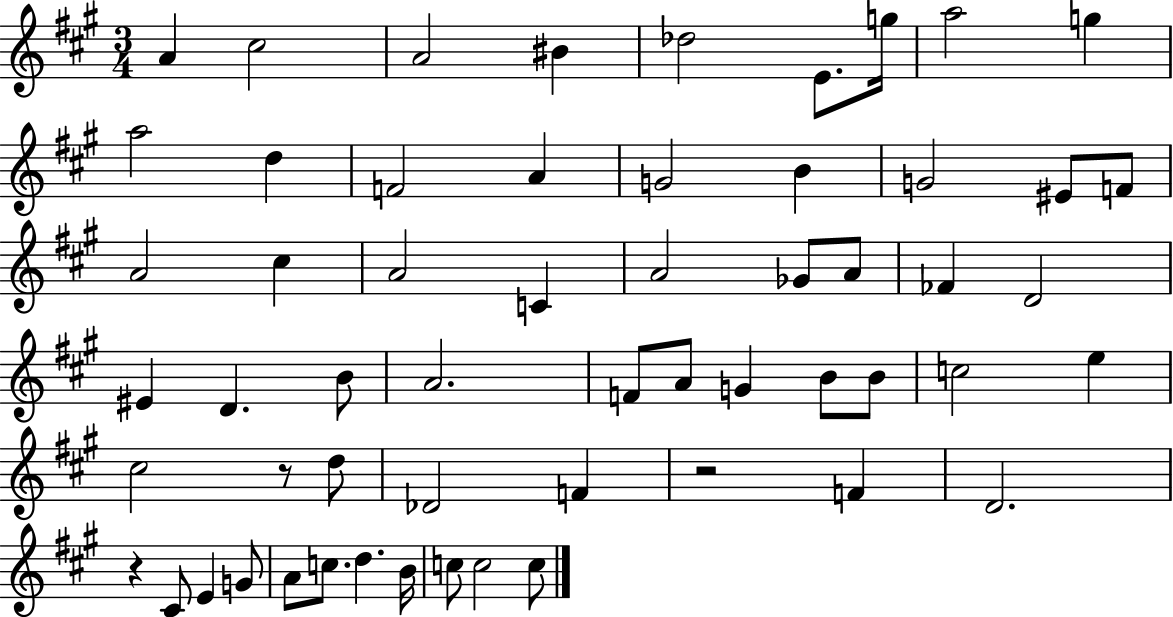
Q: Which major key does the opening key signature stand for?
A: A major